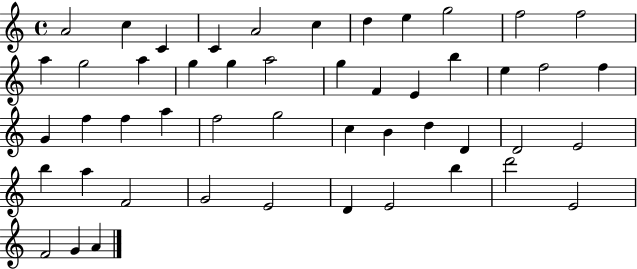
A4/h C5/q C4/q C4/q A4/h C5/q D5/q E5/q G5/h F5/h F5/h A5/q G5/h A5/q G5/q G5/q A5/h G5/q F4/q E4/q B5/q E5/q F5/h F5/q G4/q F5/q F5/q A5/q F5/h G5/h C5/q B4/q D5/q D4/q D4/h E4/h B5/q A5/q F4/h G4/h E4/h D4/q E4/h B5/q D6/h E4/h F4/h G4/q A4/q